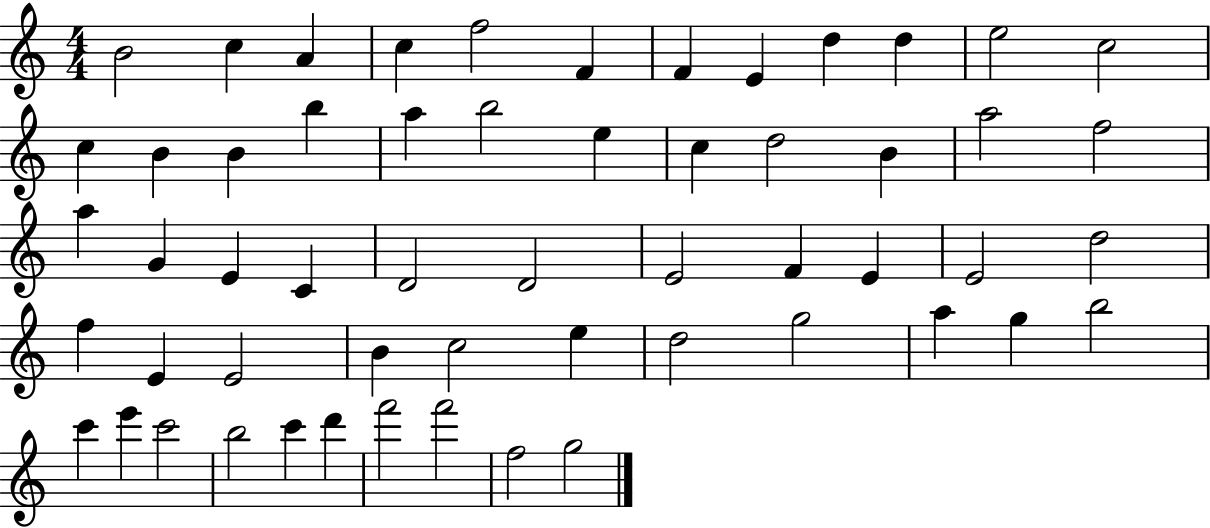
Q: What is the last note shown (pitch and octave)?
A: G5